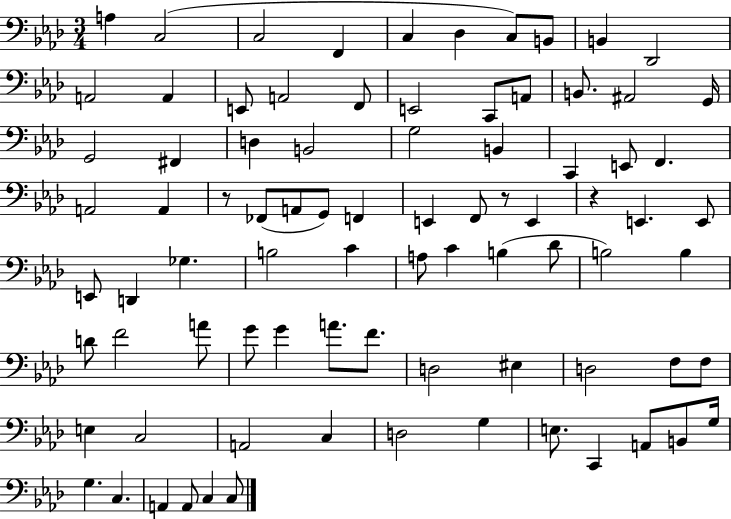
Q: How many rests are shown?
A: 3